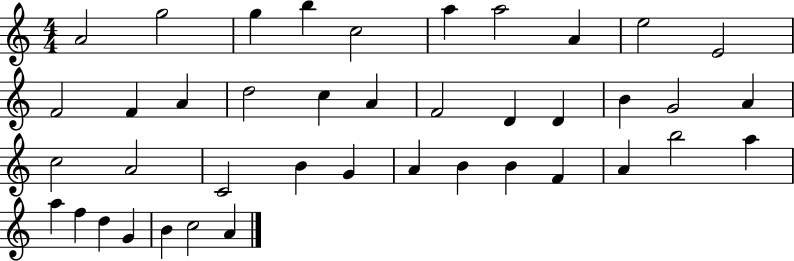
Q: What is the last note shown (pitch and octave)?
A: A4